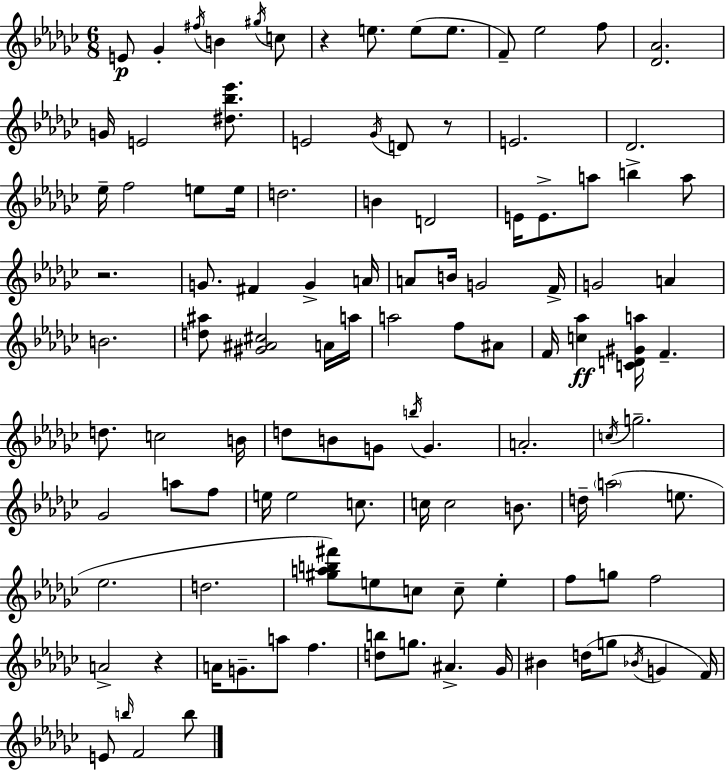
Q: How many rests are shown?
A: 4